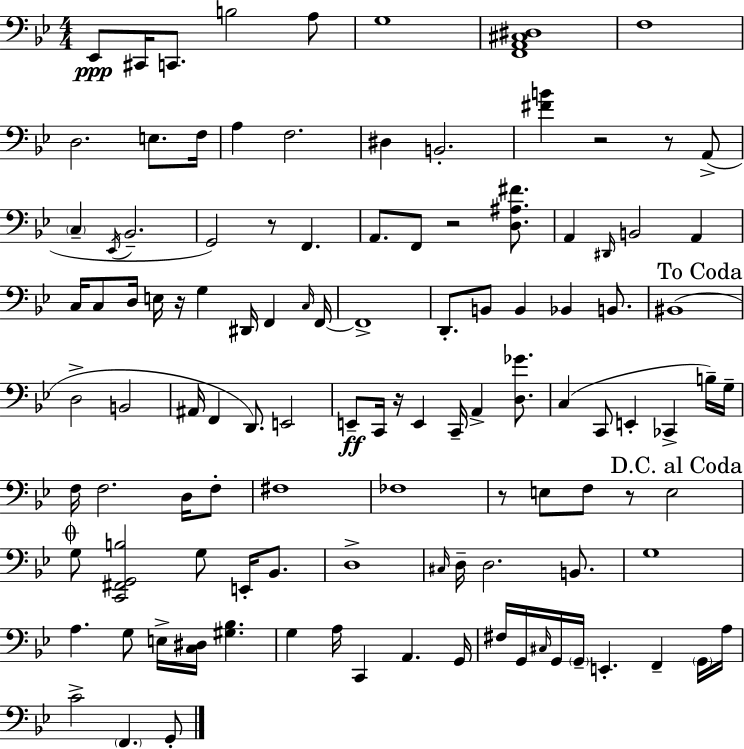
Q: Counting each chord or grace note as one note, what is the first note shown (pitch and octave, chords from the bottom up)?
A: Eb2